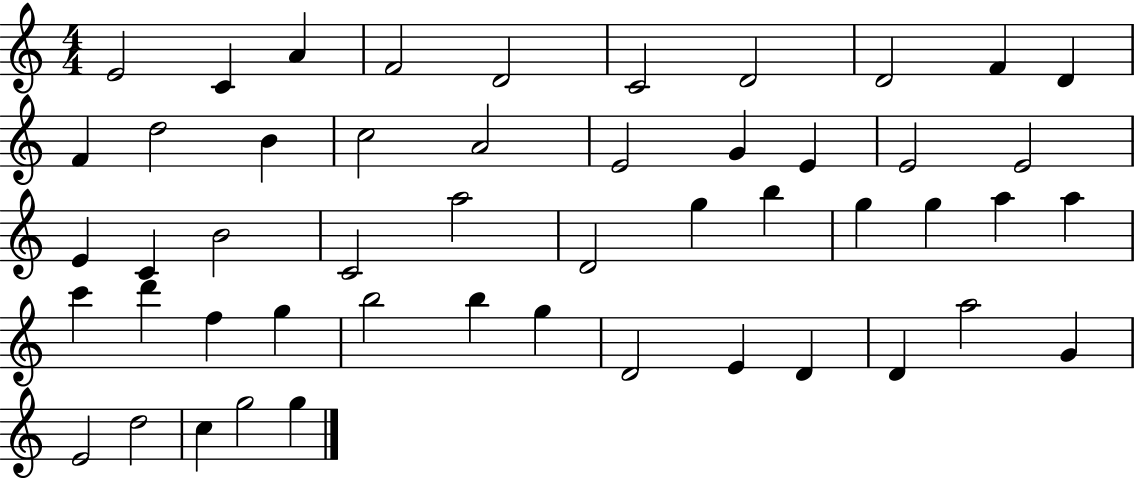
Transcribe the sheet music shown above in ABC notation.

X:1
T:
M:4/4
L:1/8
K:C
E4 C2 A2 | F4 D4 | C4 D4 | D4 F2 D2 |
F2 d4 B2 | c4 A4 | E4 G2 E2 | E4 E4 |
E2 C2 B4 | C4 a4 | D4 g2 b2 | g2 g2 a2 a2 |
c'2 d'2 f2 g2 | b4 b2 g2 | D4 E2 D2 | D2 a4 G2 |
E4 d4 | c2 g4 g2 |]